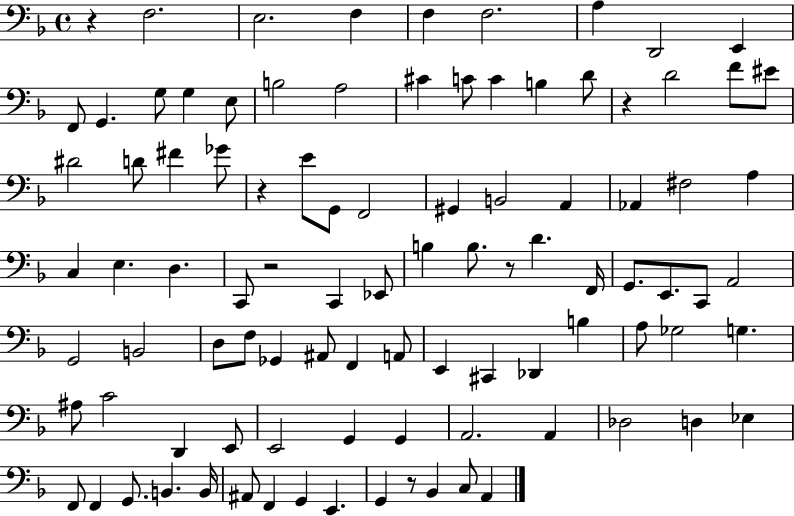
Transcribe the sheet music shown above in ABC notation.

X:1
T:
M:C
L:1/8
K:F clef=bass
z2 F,6 | E,6 F,2 | F,2 F,6 | A,2 D,,4 E,,2 |
F,, G,,3 G, G,2 E, | =B,4 A,4 | ^C2 =C =C2 =B,2 D | z2 D4 F ^E |
^D4 =D ^F2 _G | z2 E G,, F,,4 | ^G,,2 =B,,4 A,,2 | _A,,2 ^F,4 =A,2 |
C,2 E,3 D,3 | C,, z4 C,,2 _E,, | =B,2 =B,3/2 z D3 F,,/2 | G,,3/2 E,,3/2 C,, A,,4 |
G,,4 =B,,4 | D, F, _G,,2 ^A,, F,,2 =A,, | E,,2 ^C,,2 _D,,2 =B,2 | A, _G,4 =G,3 |
^A, C4 D,,2 E,, | E,,4 G,,2 G,,2 | A,,6 A,,2 | _D,4 =D,2 _E,2 |
F,, F,,2 G,,3/2 =B,,3 =B,,/2 | ^A,, F,,2 G,,2 E,,3 | G,,2 z B,,2 C, A,,2 |]